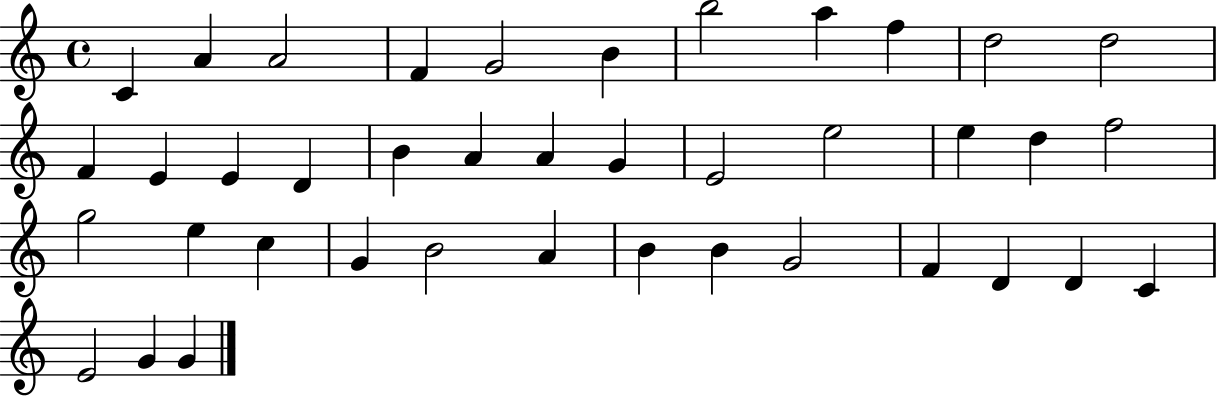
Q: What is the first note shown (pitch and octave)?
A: C4